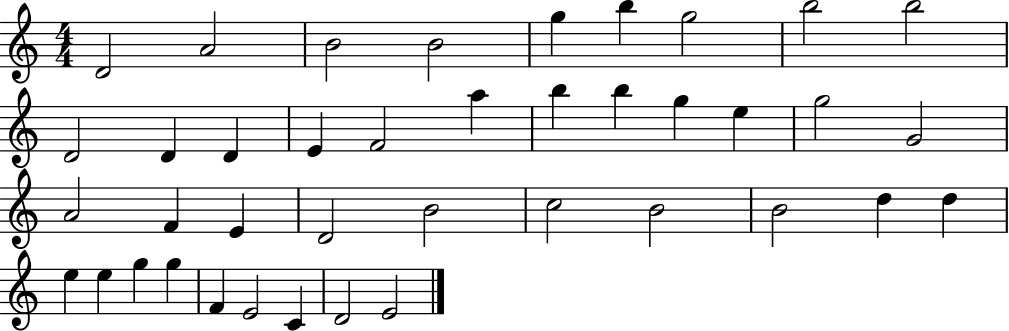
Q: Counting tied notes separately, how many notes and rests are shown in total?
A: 40